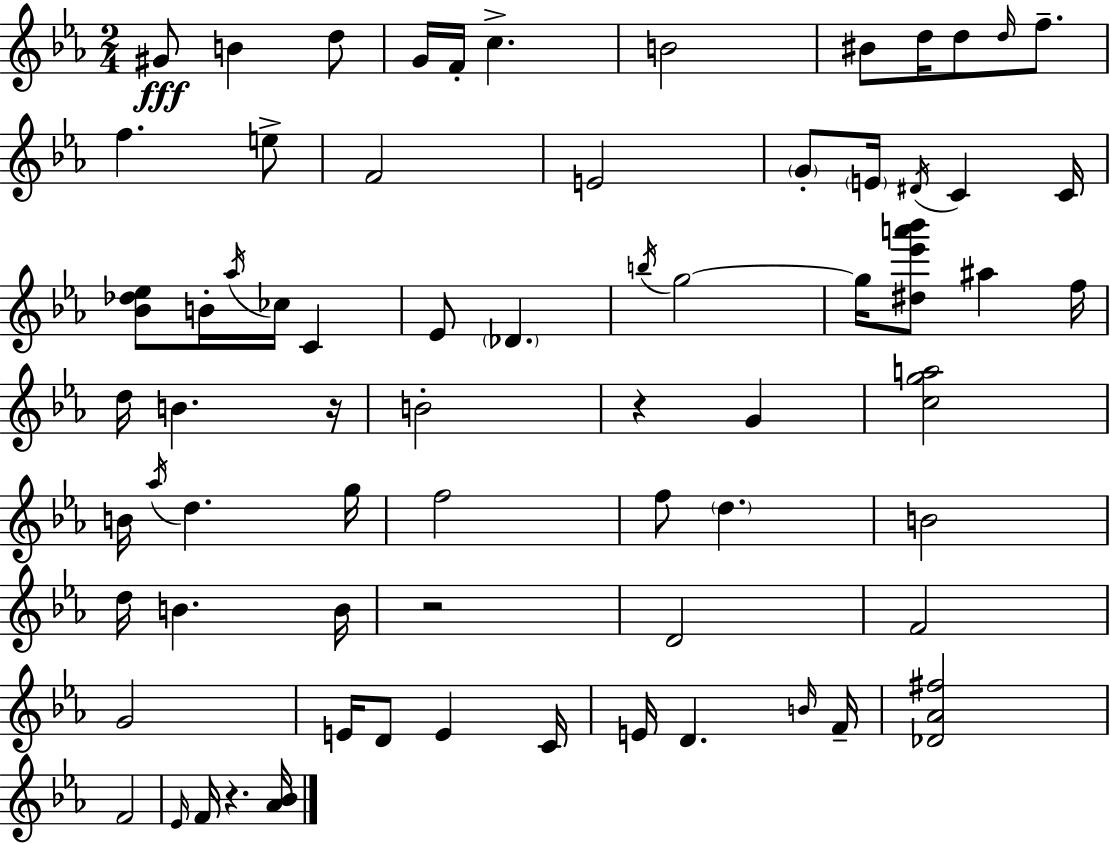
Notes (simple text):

G#4/e B4/q D5/e G4/s F4/s C5/q. B4/h B#4/e D5/s D5/e {D5/s} F5/e. F5/q. E5/e F4/h E4/h G4/e E4/s {D#4/s} C4/q C4/s [Bb4,Db5,Eb5]/e B4/s {Ab5/s} Cb5/s C4/q Eb4/e Db4/q. {B5/s} G5/h G5/s [D#5,Eb6,A6,Bb6]/e A#5/q F5/s D5/s B4/q. R/s B4/h R/q G4/q [C5,G5,A5]/h B4/s {Ab5/s} D5/q. G5/s F5/h F5/e D5/q. B4/h D5/s B4/q. B4/s R/h D4/h F4/h G4/h E4/s D4/e E4/q C4/s E4/s D4/q. {B4/s} F4/s [Db4,Ab4,F#5]/h F4/h {Eb4/s} F4/s R/q. [Ab4,Bb4]/s